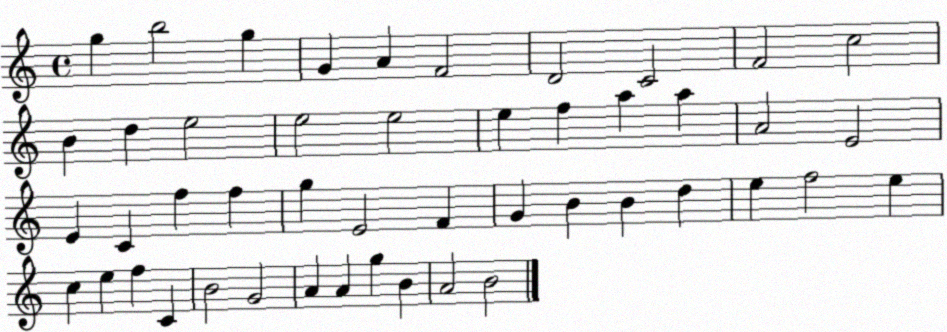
X:1
T:
M:C
L:1/8
K:C
g2 b4 g2 | G2 A2 F4 | D4 C4 | F4 c4 |
B2 d2 e4 | e4 e4 | e2 f2 a2 a2 | A4 E4 |
E2 C2 f2 f2 | g2 E4 F2 | G2 B2 B2 d2 | e2 f4 e2 |
c2 e2 f2 C2 | B4 G4 | A2 A2 g2 B2 | A4 B4 |]